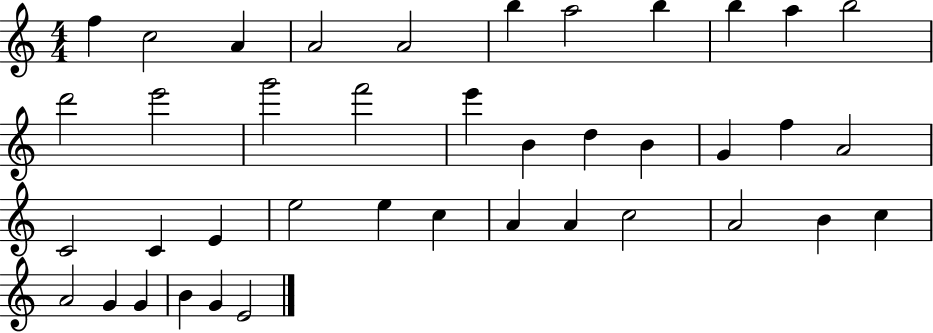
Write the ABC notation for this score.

X:1
T:
M:4/4
L:1/8
K:C
f2 c4 A2 | A4 A4 | b2 a4 b2 | b2 a2 b4 |
d'4 e'4 | g'4 f'4 | e'2 B2 d2 B2 | G2 f2 A4 |
C4 C2 E2 | e4 e2 c2 | A2 A2 c4 | A4 B2 c2 |
A4 G2 G2 | B2 G2 E4 |]